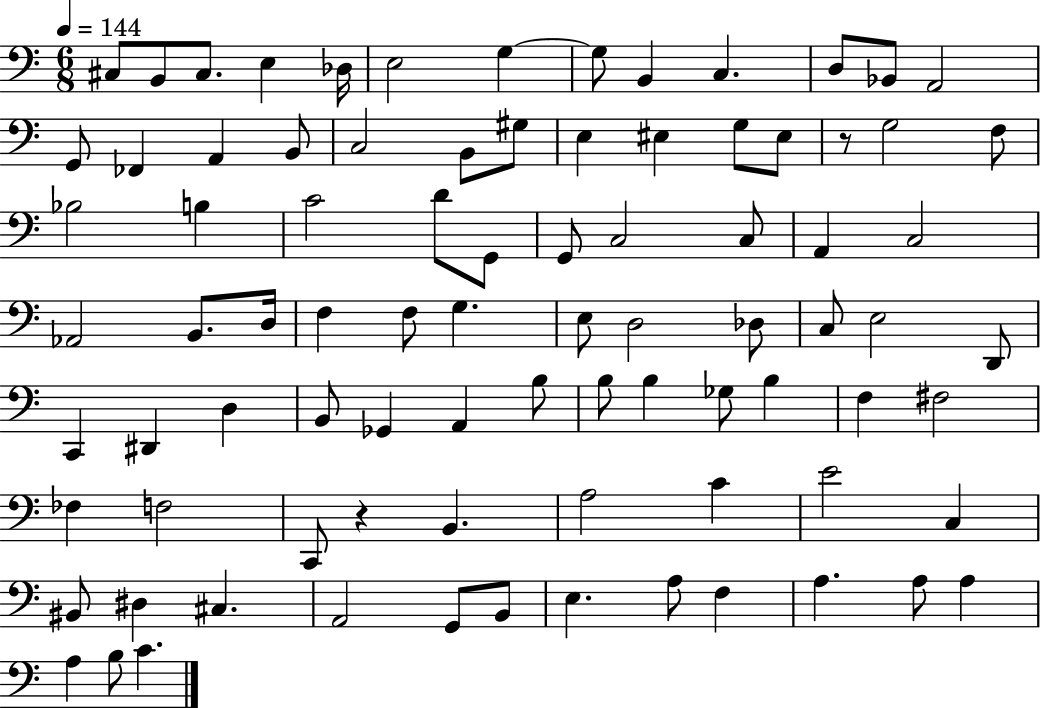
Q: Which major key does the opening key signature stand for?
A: C major